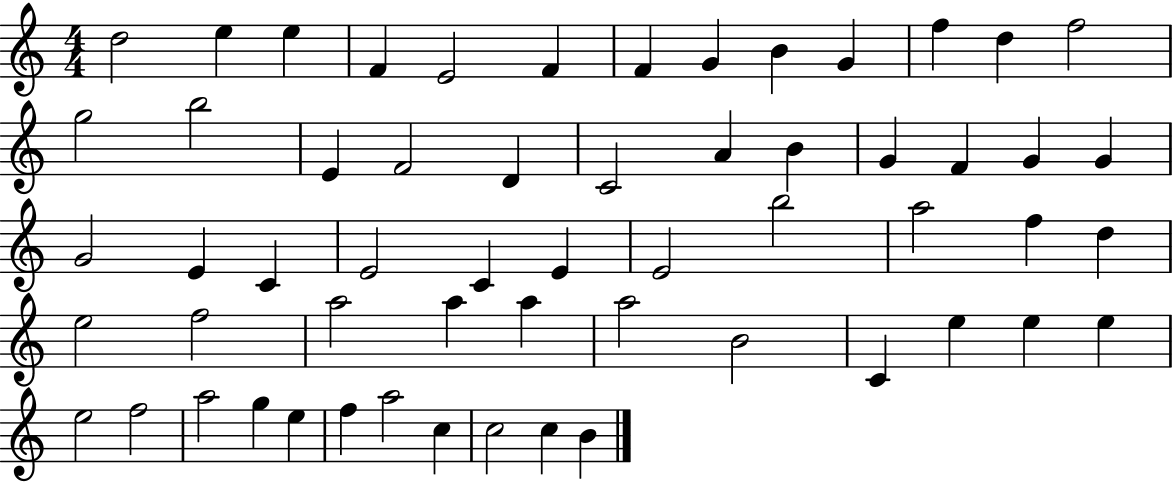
D5/h E5/q E5/q F4/q E4/h F4/q F4/q G4/q B4/q G4/q F5/q D5/q F5/h G5/h B5/h E4/q F4/h D4/q C4/h A4/q B4/q G4/q F4/q G4/q G4/q G4/h E4/q C4/q E4/h C4/q E4/q E4/h B5/h A5/h F5/q D5/q E5/h F5/h A5/h A5/q A5/q A5/h B4/h C4/q E5/q E5/q E5/q E5/h F5/h A5/h G5/q E5/q F5/q A5/h C5/q C5/h C5/q B4/q